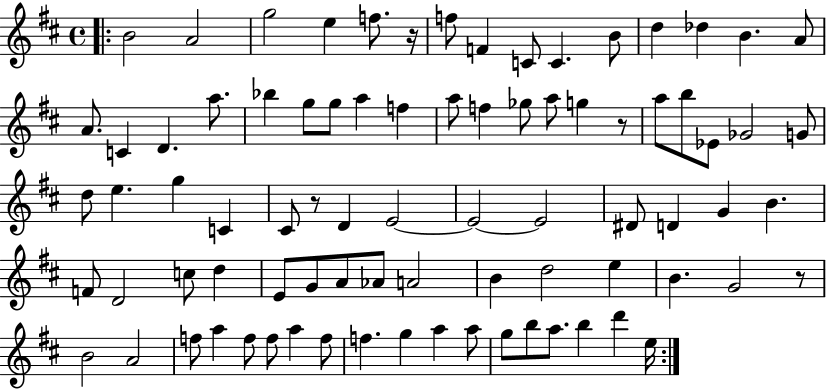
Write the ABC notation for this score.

X:1
T:
M:C
L:1/8
K:D
|: B4 A4 | g4 e2 =f3/2 z/2 | =f =F2 =C =C3 B | d2 _d2 B3 A |
A3/2 =C2 D3 a3/2 | _b2 g g a2 =f2 | a =f2 _g a =g2 z | a b _E _G4 =G |
d e3 g2 =C2 | C z D2 E4- | E4- E4 | ^D =D2 G2 B3 |
=F D4 =c d2 | E G A _A =A4 | B2 d4 e2 | B3 G4 z |
B4 A4 | =f a2 =f =f a2 =f | =f3 g2 a2 a | g b a3/2 b2 d'2 e/2 :|